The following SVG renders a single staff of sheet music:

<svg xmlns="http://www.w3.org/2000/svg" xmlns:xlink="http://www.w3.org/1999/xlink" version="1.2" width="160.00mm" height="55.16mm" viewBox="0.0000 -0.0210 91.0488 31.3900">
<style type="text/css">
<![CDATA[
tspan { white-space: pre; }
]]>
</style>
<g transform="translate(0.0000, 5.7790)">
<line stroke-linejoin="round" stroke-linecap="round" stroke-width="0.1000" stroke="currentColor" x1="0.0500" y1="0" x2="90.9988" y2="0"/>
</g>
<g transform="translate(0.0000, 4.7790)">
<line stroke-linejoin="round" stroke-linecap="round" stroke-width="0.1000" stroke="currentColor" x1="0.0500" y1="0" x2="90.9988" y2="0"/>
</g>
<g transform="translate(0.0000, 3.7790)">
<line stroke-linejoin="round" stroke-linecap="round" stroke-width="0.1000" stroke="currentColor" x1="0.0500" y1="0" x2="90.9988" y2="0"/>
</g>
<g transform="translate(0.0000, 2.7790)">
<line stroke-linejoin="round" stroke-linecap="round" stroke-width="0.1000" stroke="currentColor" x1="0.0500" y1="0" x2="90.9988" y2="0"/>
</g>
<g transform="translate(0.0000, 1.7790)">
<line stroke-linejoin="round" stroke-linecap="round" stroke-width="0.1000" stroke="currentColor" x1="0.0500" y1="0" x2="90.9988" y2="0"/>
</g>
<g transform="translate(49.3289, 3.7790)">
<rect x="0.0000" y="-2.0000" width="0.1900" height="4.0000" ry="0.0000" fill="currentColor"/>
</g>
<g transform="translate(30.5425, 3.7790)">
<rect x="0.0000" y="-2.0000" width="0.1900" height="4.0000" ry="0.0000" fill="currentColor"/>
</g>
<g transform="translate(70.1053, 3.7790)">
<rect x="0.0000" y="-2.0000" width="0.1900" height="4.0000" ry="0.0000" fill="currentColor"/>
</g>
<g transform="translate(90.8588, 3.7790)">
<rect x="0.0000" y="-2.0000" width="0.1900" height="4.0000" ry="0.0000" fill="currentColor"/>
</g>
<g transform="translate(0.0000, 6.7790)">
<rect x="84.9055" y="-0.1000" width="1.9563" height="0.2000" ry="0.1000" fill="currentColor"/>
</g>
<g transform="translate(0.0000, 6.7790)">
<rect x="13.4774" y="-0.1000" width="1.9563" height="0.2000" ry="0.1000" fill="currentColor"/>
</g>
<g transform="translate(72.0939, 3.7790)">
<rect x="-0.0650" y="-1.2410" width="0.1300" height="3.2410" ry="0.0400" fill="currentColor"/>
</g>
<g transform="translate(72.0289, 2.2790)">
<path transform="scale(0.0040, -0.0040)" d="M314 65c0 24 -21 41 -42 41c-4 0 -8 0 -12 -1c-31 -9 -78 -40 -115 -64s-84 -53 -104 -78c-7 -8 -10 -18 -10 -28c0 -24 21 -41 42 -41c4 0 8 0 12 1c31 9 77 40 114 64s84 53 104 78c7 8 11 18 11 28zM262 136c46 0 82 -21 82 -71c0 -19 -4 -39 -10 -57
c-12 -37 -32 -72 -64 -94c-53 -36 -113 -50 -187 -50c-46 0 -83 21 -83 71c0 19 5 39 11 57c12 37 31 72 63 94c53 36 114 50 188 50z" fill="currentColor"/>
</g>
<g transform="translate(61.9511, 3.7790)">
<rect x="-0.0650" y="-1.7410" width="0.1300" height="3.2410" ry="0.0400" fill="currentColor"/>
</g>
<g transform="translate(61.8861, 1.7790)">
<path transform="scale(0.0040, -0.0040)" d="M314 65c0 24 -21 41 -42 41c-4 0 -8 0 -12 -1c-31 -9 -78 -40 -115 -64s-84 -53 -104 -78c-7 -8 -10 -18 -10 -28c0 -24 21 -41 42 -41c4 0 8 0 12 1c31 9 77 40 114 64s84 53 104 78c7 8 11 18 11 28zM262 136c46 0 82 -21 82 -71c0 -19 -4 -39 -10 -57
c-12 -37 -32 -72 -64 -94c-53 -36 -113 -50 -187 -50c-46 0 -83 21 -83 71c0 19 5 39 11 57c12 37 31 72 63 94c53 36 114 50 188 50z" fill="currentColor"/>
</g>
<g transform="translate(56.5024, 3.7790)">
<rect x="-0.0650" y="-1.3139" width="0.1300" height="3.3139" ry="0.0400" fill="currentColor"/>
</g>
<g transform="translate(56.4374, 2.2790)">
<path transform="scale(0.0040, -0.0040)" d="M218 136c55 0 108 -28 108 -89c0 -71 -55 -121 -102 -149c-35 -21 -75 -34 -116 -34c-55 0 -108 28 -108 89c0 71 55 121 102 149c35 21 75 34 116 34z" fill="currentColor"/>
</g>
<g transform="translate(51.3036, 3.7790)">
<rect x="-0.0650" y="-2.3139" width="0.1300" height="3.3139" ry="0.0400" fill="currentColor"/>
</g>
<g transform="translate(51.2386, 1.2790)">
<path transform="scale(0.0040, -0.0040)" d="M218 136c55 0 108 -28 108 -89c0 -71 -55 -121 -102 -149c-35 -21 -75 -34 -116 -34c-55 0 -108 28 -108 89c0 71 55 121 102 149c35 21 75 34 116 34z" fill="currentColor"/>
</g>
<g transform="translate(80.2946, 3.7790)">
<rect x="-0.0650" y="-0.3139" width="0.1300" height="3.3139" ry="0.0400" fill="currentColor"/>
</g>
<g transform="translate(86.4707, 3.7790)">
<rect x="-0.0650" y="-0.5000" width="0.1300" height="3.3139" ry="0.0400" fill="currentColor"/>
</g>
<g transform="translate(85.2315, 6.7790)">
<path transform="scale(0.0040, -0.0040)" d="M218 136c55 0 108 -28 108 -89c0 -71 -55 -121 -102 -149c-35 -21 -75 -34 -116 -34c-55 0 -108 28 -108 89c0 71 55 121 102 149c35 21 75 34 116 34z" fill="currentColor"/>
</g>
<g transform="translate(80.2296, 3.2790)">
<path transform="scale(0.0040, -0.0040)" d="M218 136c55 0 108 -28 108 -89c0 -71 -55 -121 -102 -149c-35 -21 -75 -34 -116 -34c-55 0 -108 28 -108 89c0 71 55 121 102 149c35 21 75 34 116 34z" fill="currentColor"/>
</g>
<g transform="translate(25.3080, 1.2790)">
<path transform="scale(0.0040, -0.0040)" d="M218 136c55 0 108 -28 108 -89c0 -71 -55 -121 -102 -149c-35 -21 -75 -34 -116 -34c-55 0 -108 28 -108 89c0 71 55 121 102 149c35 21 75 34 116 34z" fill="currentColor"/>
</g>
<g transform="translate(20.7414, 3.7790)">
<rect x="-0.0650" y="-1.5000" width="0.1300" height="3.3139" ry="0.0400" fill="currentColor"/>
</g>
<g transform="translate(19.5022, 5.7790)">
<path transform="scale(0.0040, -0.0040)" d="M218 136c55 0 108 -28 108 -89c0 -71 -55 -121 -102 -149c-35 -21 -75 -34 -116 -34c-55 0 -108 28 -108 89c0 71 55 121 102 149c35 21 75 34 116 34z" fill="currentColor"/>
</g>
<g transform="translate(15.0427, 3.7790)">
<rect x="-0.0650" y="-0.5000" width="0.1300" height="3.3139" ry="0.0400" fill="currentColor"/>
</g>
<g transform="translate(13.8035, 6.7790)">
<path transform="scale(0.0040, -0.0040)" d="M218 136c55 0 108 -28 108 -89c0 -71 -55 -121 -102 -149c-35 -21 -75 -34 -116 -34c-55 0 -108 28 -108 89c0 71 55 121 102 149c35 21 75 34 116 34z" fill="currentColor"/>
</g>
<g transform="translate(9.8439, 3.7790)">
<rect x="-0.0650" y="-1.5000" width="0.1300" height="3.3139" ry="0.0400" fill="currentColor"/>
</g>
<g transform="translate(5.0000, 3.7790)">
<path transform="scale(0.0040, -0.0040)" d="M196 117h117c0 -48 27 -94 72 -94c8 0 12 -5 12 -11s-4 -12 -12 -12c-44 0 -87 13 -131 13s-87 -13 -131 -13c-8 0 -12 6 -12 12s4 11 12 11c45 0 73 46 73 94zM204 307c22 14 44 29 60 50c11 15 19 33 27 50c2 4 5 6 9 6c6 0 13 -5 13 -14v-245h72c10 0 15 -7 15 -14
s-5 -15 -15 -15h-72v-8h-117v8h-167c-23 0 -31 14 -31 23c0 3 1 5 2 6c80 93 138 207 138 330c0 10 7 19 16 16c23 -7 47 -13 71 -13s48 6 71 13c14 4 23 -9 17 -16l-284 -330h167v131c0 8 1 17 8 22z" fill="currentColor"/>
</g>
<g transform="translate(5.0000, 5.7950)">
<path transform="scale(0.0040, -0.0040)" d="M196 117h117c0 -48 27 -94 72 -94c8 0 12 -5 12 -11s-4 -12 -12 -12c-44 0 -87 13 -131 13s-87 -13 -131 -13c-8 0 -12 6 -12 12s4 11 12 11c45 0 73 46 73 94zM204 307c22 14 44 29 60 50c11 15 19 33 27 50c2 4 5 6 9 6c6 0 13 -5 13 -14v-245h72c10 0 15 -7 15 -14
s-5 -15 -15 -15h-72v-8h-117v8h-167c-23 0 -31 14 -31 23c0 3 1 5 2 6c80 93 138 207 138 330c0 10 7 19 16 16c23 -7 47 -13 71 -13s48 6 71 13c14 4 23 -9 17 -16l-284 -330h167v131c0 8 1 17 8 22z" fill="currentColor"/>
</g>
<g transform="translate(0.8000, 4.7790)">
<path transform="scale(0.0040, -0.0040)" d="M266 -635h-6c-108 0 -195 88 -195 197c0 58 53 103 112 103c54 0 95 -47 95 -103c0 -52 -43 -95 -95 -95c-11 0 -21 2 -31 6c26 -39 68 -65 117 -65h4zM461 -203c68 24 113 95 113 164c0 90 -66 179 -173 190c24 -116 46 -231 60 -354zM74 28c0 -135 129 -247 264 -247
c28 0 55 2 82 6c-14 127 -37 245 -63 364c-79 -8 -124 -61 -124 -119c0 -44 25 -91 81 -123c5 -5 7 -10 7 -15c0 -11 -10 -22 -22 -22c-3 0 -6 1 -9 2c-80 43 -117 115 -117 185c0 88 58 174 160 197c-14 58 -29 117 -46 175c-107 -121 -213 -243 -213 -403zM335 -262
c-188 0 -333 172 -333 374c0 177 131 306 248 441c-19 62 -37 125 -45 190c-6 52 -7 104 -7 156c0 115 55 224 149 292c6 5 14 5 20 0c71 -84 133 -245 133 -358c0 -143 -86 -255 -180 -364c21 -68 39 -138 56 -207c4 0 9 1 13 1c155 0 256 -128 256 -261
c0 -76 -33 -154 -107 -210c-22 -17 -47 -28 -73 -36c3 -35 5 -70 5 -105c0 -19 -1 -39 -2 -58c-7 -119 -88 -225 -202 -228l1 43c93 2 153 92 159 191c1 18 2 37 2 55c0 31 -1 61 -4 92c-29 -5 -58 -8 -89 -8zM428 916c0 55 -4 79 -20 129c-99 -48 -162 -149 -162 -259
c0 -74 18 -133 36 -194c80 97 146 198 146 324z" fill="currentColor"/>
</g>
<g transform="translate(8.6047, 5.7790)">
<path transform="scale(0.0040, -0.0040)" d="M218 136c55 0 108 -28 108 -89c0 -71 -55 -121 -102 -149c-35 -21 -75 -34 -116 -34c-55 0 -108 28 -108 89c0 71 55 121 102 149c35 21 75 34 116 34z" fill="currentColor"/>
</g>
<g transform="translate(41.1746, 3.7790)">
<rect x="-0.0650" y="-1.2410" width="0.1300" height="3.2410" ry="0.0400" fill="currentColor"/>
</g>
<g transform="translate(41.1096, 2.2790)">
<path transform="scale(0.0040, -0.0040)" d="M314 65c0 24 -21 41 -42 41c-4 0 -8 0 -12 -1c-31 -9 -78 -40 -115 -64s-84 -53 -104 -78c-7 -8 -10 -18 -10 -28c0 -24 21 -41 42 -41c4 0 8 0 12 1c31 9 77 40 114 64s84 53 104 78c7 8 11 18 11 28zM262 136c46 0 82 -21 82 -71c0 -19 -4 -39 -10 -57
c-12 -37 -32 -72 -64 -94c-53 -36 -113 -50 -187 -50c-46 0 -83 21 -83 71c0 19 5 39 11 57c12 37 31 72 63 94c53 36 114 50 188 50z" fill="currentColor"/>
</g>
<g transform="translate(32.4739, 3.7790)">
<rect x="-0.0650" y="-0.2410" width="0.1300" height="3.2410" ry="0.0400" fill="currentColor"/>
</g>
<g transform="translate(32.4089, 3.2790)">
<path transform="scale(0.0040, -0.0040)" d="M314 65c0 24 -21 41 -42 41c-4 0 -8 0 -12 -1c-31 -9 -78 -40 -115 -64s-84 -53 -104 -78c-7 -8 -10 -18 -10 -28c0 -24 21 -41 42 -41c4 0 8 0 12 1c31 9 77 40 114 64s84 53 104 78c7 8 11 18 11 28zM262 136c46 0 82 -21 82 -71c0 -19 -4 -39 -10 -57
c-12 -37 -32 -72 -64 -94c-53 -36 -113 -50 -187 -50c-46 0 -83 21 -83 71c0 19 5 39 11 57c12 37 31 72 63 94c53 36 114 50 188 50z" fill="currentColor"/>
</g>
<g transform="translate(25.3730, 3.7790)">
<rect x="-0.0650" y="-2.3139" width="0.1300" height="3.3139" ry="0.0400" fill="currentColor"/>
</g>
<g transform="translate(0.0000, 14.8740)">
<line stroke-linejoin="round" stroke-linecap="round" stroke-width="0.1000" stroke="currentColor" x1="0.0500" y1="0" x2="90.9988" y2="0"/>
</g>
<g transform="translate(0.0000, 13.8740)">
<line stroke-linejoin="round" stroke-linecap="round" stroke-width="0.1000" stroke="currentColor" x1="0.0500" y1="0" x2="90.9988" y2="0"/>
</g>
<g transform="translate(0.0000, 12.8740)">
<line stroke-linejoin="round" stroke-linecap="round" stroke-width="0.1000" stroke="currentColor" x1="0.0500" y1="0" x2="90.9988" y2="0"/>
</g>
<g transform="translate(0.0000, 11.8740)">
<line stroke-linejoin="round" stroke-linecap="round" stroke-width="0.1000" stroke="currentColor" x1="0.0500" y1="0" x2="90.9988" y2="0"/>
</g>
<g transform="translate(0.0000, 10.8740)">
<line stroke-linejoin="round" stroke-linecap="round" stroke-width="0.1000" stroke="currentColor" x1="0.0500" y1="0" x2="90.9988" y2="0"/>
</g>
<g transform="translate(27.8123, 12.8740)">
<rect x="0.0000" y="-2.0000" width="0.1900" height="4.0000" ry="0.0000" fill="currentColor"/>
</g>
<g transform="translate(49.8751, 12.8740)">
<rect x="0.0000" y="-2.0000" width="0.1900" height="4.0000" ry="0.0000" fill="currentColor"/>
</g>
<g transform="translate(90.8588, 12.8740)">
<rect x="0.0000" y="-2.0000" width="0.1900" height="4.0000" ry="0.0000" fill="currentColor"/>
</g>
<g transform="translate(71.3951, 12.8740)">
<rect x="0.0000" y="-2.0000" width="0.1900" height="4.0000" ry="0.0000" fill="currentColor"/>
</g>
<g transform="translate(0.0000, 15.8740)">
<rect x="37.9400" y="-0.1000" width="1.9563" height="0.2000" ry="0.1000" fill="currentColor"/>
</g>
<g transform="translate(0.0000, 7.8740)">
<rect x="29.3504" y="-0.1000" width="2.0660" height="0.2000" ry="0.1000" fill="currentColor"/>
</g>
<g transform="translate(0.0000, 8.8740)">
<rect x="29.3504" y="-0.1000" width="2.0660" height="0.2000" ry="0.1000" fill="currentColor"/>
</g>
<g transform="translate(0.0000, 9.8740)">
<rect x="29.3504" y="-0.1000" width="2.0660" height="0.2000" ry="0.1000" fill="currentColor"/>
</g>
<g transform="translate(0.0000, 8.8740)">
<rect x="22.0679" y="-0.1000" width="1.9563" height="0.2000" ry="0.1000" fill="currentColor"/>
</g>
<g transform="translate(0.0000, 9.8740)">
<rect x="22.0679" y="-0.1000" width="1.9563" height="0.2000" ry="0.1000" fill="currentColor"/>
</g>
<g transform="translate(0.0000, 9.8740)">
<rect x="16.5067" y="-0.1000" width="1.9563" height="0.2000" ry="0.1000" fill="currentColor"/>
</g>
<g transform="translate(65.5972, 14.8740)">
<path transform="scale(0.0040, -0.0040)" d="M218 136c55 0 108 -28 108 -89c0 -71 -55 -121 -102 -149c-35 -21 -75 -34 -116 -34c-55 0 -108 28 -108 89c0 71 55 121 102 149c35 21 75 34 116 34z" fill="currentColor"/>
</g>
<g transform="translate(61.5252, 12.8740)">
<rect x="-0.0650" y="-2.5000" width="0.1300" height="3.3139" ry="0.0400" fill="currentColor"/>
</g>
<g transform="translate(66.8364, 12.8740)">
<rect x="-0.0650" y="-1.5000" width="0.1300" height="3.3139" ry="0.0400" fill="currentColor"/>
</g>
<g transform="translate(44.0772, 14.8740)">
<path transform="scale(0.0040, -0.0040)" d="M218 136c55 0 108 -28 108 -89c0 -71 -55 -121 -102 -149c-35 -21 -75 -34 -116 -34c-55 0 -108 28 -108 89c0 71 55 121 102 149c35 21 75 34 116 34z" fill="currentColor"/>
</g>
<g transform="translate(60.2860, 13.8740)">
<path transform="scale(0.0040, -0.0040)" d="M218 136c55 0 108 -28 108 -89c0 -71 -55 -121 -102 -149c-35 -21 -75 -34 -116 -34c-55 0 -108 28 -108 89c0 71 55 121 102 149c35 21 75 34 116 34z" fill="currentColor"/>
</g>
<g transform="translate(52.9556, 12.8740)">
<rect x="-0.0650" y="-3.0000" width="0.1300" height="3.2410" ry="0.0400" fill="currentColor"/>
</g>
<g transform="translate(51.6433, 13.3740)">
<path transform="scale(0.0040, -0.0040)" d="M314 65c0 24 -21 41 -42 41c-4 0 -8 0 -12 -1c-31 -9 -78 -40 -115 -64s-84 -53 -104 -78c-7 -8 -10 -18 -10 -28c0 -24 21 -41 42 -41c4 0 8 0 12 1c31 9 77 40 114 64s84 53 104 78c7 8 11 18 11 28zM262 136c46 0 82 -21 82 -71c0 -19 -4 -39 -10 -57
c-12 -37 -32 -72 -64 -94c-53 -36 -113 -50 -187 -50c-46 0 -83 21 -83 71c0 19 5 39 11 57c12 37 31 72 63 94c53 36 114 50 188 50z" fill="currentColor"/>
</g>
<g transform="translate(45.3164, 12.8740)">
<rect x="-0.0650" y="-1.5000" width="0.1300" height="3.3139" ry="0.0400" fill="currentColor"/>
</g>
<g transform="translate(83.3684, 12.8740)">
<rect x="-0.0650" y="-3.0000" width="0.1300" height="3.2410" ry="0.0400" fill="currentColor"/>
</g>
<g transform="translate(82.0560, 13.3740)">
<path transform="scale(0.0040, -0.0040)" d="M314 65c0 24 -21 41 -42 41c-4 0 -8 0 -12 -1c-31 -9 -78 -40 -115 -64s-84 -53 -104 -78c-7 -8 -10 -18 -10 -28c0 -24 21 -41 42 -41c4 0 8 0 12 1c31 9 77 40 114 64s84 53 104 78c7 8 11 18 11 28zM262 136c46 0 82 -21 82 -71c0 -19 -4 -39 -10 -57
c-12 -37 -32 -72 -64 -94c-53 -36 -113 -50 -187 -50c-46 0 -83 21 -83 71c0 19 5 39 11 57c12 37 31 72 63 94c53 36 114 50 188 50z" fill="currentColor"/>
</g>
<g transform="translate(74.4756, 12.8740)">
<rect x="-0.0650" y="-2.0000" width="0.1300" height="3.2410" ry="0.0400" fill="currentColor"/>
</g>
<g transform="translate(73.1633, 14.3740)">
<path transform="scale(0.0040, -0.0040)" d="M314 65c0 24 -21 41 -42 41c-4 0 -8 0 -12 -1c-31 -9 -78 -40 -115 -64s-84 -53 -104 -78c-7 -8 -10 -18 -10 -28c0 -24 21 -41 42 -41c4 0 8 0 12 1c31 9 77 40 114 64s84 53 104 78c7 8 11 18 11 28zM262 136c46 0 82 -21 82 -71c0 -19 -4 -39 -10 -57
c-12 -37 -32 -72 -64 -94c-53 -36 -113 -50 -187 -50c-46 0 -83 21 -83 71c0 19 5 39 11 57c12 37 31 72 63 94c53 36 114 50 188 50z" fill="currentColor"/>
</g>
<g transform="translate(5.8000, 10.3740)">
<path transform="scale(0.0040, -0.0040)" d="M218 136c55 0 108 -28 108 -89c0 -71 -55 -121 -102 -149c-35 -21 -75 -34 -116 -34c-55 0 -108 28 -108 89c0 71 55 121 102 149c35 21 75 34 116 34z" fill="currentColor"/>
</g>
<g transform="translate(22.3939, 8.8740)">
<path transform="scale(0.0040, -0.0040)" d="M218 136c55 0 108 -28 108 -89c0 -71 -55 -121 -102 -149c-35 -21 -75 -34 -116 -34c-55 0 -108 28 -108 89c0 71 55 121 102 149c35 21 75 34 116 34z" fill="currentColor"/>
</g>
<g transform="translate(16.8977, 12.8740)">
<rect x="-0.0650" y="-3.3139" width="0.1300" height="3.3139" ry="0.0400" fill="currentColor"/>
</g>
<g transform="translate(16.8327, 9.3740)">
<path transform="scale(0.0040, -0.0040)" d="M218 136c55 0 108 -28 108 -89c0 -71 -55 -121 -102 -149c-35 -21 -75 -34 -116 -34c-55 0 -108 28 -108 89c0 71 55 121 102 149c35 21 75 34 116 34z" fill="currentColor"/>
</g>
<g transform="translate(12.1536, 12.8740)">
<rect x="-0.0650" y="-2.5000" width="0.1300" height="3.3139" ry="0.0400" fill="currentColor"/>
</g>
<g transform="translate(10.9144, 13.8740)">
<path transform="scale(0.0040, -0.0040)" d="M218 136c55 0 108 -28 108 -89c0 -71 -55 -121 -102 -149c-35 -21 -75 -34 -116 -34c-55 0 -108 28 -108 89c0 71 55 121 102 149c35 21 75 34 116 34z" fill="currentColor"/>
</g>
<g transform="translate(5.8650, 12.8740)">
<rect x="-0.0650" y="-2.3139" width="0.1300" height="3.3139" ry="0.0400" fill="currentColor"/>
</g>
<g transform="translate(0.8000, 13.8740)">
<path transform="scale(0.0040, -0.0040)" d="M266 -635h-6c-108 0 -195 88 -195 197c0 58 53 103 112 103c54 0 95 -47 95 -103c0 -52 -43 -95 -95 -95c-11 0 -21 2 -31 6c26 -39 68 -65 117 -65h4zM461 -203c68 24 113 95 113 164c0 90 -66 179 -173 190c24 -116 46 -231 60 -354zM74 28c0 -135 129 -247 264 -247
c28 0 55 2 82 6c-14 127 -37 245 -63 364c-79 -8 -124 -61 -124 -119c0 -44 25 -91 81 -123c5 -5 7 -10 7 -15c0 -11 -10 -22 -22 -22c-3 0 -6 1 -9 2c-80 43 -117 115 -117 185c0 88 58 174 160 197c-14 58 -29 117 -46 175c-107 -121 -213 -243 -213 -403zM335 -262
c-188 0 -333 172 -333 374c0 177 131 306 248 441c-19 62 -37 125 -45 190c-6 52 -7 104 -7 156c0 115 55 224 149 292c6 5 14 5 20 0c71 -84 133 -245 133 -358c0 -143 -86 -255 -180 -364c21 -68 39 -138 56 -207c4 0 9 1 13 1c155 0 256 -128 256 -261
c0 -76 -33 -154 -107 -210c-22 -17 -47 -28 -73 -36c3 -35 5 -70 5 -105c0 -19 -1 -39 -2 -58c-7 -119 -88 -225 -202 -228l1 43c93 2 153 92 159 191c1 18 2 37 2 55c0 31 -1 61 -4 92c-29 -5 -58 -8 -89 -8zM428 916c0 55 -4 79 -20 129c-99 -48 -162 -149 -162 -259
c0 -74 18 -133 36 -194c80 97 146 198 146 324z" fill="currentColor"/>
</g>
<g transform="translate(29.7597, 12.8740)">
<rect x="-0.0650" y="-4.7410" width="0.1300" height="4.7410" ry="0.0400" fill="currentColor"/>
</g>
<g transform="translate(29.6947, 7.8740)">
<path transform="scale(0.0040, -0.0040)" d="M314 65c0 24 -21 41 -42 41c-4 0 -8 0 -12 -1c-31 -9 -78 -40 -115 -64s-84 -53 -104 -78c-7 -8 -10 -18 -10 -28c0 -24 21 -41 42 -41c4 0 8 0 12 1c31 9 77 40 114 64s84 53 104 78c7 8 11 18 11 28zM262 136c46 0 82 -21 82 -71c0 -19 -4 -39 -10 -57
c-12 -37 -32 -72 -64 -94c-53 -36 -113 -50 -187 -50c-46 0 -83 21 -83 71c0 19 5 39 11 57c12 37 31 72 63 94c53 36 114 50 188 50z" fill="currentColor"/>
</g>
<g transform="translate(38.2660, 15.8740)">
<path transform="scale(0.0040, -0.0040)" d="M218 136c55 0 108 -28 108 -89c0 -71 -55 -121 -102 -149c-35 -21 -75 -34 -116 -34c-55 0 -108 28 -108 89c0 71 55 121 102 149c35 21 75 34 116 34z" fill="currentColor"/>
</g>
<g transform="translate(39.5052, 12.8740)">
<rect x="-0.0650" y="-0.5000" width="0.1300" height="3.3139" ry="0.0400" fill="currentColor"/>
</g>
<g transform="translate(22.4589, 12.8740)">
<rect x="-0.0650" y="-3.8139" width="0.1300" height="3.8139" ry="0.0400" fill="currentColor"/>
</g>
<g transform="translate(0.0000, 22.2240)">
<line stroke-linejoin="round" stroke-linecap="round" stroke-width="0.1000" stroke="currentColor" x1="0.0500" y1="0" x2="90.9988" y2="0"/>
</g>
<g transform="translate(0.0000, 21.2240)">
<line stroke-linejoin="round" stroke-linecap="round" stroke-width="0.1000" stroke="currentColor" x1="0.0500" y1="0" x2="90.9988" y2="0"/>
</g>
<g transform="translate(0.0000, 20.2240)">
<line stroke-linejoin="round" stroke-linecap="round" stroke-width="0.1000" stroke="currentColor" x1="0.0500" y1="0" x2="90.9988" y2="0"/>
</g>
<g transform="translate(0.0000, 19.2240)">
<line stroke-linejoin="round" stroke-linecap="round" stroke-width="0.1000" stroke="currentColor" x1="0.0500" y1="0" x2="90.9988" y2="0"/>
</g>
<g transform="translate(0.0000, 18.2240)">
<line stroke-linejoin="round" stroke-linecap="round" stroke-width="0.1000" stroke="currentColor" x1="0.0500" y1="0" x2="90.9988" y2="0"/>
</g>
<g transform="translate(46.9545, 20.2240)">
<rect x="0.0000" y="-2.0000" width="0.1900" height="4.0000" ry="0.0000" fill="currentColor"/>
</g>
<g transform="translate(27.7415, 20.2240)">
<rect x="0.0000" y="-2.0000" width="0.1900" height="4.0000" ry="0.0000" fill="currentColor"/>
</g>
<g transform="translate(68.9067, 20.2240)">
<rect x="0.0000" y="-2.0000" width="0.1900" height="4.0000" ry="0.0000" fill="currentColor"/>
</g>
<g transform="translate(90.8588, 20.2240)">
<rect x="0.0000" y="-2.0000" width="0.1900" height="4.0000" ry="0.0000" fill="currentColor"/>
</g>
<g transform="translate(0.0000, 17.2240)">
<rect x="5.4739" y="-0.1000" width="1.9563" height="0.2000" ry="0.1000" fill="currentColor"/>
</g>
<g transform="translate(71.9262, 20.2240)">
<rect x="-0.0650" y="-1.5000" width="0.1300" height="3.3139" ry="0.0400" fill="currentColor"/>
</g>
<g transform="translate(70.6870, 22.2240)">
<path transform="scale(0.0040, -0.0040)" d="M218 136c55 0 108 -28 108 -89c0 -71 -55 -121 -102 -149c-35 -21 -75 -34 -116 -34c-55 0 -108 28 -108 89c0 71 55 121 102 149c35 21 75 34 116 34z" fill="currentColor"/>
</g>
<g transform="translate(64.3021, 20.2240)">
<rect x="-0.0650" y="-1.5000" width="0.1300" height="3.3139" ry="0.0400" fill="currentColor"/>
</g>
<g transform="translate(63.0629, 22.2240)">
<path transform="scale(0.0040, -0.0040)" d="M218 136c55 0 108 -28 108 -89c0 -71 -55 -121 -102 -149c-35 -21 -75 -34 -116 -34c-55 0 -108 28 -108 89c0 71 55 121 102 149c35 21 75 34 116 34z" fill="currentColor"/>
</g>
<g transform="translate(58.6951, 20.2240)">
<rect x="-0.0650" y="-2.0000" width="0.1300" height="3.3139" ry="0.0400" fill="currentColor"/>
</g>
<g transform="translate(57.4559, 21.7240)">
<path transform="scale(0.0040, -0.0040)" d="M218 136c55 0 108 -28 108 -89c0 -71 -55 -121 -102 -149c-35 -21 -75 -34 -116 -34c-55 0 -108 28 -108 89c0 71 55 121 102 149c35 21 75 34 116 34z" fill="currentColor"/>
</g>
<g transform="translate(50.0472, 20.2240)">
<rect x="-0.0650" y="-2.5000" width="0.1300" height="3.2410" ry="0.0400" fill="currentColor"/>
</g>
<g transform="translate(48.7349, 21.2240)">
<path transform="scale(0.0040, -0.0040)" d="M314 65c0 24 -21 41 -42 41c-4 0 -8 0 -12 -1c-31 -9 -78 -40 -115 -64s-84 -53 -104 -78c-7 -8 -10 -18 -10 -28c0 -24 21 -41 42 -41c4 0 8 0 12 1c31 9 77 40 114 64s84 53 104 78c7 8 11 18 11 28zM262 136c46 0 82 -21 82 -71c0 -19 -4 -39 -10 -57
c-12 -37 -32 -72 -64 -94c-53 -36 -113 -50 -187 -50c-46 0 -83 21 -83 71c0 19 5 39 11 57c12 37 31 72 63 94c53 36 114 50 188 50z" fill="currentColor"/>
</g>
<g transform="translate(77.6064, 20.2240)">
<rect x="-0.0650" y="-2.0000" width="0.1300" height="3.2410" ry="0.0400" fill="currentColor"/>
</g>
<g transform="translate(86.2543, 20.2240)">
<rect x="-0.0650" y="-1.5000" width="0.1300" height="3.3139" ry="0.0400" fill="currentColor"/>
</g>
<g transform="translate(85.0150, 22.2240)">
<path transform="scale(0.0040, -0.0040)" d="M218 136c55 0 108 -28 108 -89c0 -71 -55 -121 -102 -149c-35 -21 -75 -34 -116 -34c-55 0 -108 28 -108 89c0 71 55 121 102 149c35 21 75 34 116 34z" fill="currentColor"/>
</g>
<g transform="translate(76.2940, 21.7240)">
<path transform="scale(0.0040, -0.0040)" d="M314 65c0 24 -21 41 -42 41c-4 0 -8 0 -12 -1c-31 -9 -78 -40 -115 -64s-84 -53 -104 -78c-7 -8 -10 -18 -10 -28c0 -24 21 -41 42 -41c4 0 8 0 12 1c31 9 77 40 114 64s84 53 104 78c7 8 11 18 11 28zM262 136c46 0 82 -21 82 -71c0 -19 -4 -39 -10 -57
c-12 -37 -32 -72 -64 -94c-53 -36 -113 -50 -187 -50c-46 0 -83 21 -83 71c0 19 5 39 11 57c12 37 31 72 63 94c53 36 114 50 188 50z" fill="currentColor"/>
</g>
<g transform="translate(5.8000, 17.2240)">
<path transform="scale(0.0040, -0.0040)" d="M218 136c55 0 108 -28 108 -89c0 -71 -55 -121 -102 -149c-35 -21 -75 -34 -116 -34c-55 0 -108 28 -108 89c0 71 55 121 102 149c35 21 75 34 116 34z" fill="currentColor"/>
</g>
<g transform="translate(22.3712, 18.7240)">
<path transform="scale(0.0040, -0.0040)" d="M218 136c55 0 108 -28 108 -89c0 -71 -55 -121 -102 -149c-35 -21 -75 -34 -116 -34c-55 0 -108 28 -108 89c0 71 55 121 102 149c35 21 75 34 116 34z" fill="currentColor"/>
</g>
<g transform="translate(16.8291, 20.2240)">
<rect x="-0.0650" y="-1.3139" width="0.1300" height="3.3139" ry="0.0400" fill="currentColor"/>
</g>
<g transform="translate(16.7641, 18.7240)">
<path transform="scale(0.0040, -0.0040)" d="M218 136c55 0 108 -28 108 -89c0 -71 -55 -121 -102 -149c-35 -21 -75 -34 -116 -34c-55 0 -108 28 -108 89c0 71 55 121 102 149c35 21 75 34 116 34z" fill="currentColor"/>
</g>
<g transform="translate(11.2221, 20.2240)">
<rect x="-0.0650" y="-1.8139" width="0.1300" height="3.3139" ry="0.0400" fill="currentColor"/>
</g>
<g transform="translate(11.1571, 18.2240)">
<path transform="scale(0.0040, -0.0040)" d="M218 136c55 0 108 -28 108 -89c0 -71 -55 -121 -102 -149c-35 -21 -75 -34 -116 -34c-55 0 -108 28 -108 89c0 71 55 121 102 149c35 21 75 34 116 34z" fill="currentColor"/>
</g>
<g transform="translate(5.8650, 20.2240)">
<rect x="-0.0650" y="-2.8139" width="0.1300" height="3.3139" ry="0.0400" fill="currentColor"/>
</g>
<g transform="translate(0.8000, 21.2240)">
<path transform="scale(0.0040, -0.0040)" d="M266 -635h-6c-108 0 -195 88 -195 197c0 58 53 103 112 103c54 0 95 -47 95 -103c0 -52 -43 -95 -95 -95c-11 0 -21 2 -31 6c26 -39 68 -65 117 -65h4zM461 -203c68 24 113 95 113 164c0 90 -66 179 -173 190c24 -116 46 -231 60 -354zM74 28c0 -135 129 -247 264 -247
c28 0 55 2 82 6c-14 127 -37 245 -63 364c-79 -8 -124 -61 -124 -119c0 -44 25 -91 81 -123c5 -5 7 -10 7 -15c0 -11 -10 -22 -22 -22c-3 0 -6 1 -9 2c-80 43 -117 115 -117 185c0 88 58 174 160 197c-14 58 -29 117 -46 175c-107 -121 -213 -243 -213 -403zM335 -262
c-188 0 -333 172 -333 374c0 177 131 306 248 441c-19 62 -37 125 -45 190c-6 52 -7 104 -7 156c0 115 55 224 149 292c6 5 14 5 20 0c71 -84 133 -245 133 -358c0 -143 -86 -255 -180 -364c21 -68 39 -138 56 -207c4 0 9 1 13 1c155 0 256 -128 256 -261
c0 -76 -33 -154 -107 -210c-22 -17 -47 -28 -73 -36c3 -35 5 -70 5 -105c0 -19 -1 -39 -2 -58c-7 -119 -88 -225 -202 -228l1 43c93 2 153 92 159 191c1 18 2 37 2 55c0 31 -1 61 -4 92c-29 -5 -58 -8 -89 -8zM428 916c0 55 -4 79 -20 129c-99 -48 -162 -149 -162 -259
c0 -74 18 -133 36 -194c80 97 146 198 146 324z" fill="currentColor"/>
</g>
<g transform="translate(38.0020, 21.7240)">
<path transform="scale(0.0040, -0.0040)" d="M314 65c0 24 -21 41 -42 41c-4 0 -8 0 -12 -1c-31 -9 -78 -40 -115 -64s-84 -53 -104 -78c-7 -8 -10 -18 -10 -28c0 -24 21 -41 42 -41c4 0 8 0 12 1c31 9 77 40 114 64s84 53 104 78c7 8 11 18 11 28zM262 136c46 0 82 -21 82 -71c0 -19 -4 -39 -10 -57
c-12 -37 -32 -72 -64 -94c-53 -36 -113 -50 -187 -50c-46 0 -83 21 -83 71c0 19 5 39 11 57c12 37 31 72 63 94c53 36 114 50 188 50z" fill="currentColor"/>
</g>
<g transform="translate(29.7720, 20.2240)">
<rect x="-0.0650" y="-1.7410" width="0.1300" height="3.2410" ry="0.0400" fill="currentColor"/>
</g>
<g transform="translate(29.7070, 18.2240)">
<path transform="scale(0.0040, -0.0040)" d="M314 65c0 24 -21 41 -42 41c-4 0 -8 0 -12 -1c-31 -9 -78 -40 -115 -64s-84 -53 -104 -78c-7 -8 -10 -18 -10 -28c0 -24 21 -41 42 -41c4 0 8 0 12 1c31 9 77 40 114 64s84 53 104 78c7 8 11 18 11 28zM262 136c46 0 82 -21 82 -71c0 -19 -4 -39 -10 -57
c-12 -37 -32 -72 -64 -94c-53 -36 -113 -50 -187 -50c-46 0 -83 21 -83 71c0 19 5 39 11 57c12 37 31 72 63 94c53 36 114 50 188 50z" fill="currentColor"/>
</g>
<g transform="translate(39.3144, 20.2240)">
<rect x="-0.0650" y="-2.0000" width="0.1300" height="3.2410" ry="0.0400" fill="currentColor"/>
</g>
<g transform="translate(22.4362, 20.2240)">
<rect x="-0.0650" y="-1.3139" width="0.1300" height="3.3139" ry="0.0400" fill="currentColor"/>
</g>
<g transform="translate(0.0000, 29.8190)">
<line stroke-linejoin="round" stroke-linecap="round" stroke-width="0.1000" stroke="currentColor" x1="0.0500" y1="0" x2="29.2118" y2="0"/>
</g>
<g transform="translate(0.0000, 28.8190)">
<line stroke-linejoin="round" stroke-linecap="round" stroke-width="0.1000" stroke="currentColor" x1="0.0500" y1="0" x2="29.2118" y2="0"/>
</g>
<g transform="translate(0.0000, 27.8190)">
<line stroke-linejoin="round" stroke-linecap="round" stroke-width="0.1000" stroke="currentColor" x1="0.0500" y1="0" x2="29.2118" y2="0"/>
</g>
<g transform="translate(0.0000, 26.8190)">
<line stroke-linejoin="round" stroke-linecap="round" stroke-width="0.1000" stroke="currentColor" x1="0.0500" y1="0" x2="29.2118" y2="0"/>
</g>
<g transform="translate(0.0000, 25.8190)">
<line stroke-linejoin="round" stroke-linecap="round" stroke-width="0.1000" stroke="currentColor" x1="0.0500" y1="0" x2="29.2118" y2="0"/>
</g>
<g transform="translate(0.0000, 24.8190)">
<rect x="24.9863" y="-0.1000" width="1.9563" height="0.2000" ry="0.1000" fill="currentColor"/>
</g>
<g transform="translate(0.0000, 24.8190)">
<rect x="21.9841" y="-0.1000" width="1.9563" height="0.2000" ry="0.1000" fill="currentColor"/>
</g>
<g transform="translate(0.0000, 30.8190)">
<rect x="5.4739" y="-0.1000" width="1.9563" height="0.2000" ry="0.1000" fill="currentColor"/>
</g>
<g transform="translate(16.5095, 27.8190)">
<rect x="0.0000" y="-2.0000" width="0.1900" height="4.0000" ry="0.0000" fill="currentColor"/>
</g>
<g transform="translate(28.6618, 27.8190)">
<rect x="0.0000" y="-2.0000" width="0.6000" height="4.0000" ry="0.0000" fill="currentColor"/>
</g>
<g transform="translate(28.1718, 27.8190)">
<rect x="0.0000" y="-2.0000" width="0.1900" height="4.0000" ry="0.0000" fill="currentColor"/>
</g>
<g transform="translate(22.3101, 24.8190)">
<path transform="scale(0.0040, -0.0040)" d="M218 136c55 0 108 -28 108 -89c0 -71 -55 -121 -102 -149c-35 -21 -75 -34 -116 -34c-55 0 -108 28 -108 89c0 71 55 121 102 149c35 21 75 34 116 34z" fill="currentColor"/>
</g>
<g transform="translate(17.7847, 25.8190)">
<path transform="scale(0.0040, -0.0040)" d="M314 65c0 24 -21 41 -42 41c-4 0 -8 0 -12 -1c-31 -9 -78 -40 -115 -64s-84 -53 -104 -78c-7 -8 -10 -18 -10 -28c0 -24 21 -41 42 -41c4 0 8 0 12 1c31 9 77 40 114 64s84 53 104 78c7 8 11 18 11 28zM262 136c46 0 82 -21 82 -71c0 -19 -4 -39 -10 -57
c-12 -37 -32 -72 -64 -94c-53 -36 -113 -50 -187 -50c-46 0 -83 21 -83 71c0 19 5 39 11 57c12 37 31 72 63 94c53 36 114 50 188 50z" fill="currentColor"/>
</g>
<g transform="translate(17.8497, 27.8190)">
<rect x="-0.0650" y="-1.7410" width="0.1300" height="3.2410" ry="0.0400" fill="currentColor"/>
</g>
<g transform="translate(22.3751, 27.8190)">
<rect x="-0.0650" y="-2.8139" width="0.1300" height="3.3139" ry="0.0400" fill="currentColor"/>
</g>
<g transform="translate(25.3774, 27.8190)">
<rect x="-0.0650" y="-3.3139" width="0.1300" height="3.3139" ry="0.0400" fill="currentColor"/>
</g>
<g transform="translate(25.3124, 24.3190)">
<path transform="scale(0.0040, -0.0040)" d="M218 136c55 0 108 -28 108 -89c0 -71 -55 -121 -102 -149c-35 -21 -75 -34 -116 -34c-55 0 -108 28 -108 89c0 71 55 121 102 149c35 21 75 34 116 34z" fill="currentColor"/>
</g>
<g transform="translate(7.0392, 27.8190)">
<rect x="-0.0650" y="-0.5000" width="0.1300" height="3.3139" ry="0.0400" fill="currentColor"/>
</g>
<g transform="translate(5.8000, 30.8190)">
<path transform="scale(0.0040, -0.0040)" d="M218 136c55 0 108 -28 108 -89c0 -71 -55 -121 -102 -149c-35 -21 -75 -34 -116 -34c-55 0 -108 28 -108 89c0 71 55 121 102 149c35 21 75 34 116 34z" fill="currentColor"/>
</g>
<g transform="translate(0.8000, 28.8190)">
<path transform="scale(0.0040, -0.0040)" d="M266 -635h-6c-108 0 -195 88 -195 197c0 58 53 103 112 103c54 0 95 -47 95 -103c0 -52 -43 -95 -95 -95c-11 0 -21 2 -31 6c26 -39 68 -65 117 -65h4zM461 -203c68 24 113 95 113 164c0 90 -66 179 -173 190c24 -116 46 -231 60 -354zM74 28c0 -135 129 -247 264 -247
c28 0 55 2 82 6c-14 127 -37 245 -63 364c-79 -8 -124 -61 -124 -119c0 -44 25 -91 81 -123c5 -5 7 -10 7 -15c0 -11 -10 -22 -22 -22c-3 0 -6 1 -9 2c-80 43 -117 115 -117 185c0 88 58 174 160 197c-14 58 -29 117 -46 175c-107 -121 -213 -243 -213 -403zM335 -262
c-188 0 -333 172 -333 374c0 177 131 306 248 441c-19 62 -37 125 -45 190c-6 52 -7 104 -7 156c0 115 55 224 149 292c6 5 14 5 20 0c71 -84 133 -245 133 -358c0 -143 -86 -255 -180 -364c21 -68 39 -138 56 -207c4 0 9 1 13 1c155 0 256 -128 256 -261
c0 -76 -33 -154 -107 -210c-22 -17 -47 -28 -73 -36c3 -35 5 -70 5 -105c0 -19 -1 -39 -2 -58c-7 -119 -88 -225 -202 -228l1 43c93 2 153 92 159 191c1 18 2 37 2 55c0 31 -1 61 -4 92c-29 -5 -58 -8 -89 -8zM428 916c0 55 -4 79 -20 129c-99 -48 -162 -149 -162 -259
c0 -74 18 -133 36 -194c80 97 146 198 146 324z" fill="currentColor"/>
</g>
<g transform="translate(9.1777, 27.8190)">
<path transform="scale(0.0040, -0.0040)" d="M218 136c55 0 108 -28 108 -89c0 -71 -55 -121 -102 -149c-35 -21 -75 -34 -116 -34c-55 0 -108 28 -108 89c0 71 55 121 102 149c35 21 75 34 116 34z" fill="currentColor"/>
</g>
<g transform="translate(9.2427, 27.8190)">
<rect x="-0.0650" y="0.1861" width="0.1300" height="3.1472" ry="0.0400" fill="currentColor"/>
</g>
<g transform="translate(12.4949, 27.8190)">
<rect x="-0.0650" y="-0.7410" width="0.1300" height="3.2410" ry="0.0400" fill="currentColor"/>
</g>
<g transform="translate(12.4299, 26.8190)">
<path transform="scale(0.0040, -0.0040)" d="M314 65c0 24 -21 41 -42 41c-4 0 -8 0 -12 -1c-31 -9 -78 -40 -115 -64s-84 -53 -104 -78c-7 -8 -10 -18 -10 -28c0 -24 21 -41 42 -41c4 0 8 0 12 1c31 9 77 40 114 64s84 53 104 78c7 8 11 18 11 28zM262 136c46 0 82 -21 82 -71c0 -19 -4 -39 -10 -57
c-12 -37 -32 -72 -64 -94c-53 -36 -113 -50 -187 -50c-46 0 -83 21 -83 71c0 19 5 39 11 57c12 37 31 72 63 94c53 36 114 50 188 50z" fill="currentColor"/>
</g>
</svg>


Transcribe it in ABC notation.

X:1
T:
M:4/4
L:1/8
K:C
E2 C2 E2 g2 | c4 e4 | g2 e2 f4 | e4 c2 C2 |
g2 G2 b2 c'2 | e'4 C2 E2 | A4 G2 E2 | F4 A4 |
a2 f2 e2 e2 | f4 F4 | G4 F2 E2 | E2 F4 E2 |
C2 B2 d4 | f4 a2 b2 |]